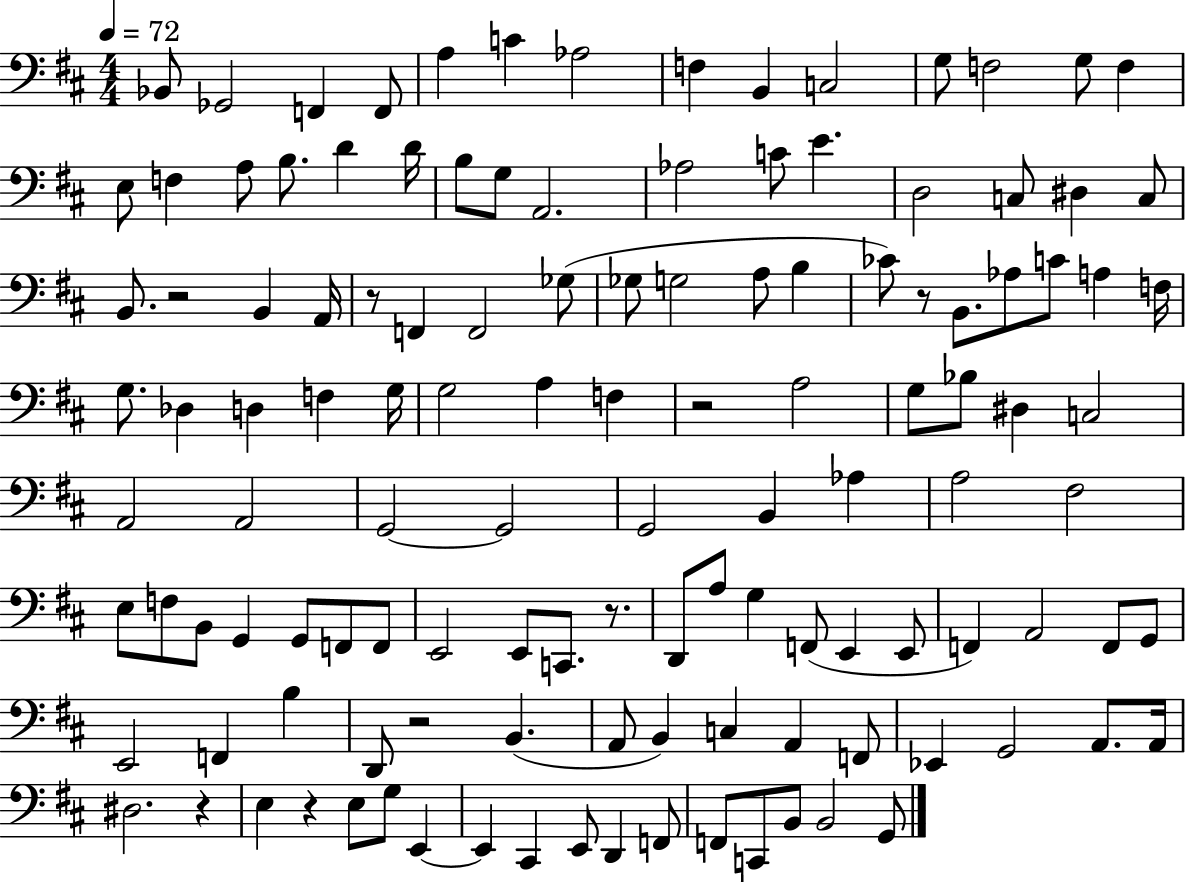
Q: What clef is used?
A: bass